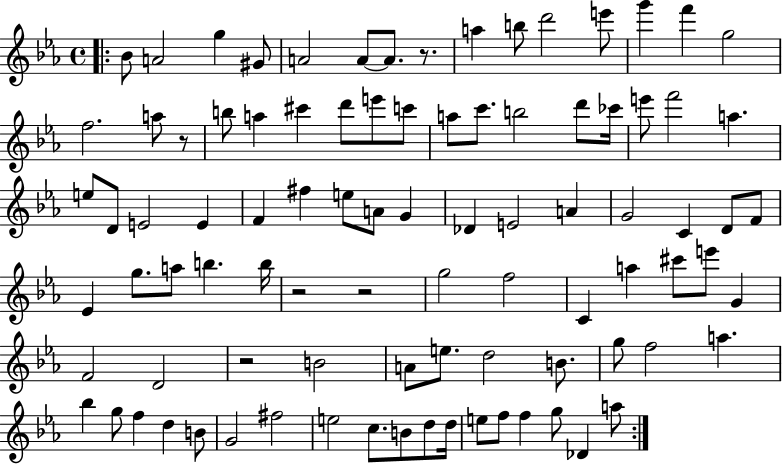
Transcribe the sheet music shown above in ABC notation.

X:1
T:
M:C
L:1/8
K:Eb
|: B =A4 g2 ^G | =A4 =A- =A3/2 z3/2 | =a2 =b d'4 =e' | g'2 f'2 g4 |
f6 =a z | =b =a2 ^c'2 d' =e' =c' | =a c'3/2 =b4 d' _c'/2 | =e' f'4 =a3 |
=e D =E4 =E2 | F2 ^f2 =e =A G2 | _D2 =E4 =A2 | G4 C2 D F |
E2 g3/2 =a =b3 =b/2 | z4 z4 | g4 f4 | C2 =a2 ^c' =e' G2 |
F4 D4 | z4 =B4 | =A =e3/2 d4 =B3/2 | g f4 =a3 |
b2 g f2 d2 =B | G4 ^f4 | =e4 c3/2 =B d d/2 | =e f f2 g _D2 =a :|